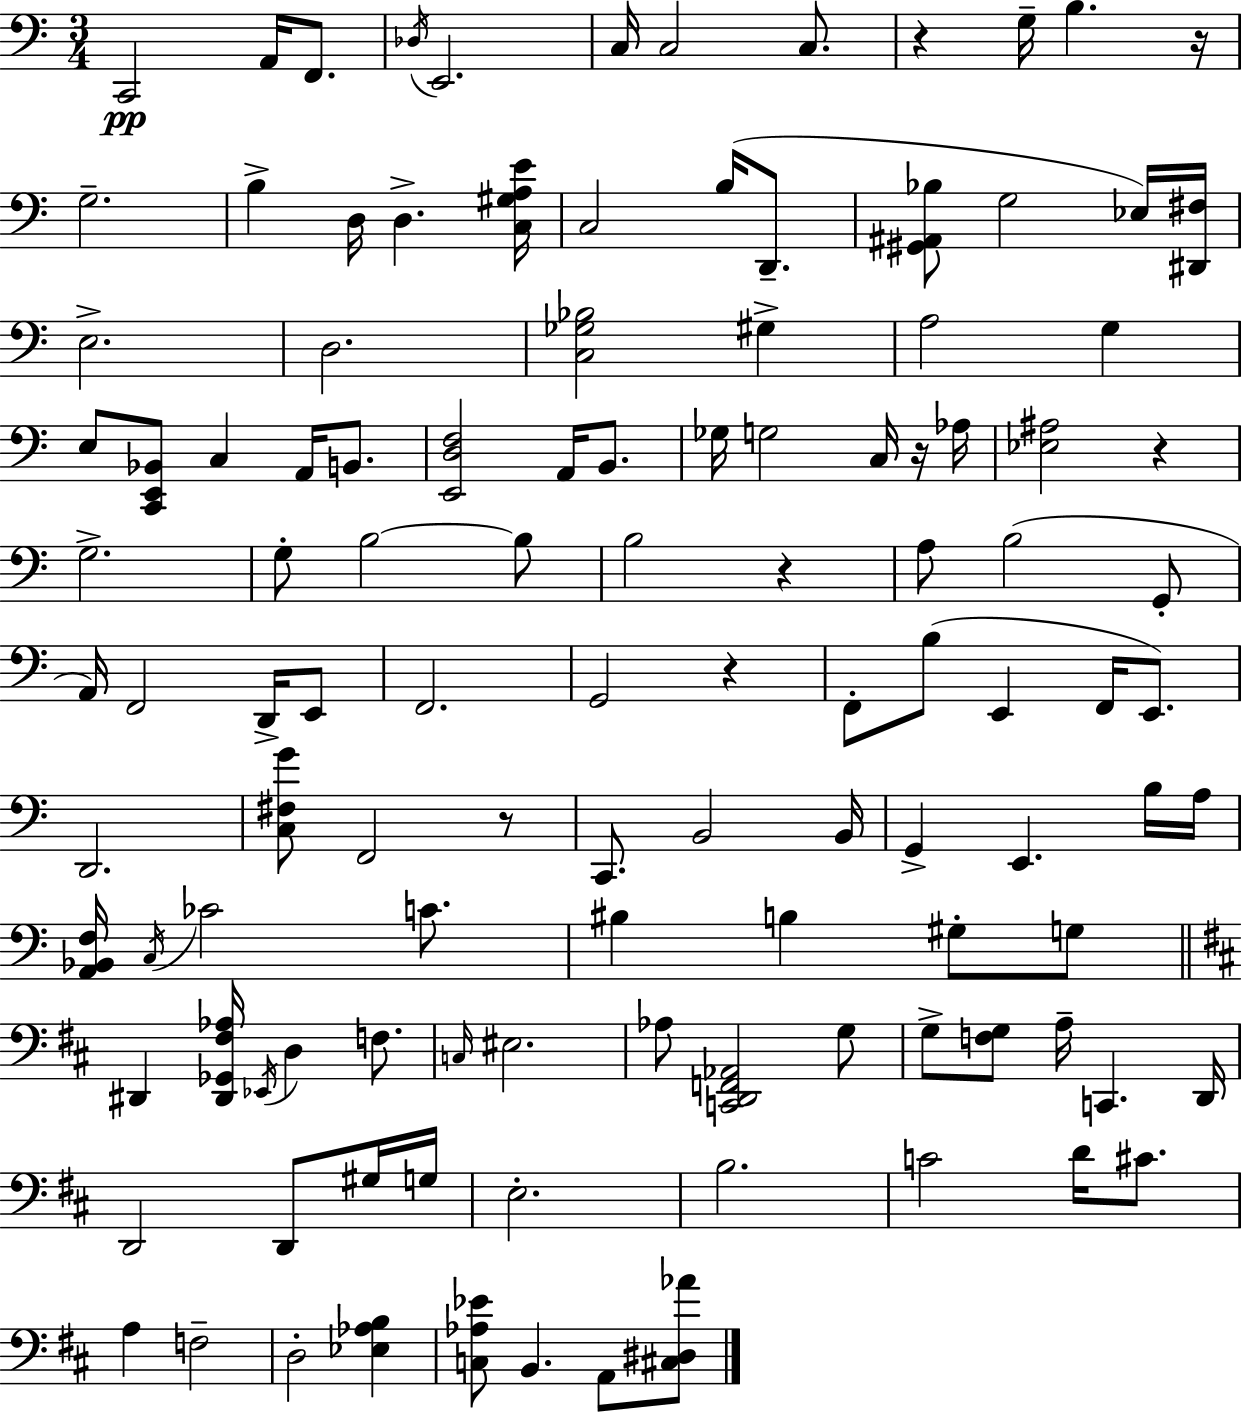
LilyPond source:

{
  \clef bass
  \numericTimeSignature
  \time 3/4
  \key c \major
  c,2\pp a,16 f,8. | \acciaccatura { des16 } e,2. | c16 c2 c8. | r4 g16-- b4. r16 | \break g2.-- | b4-> d16 d4.-> <c gis a e'>16 | c2 b16( d,8.-- | <gis, ais, bes>8 g2 ees16) <dis, fis>16 | \break e2.-> | d2. | <c ges bes>2 gis4-> | a2 g4 | \break e8 <c, e, bes,>8 c4 a,16 b,8. | <e, d f>2 a,16 b,8. | ges16 g2 c16 r16 aes16 | <ees ais>2 r4 | \break g2.-> | g8-. b2~ b8 | b2 r4 | a8 b2( g,8-. | \break a,16) f,2 d,16-> e,8 | f,2. | g,2 r4 | f,8-. b8( e,4 f,16 e,8.) | \break d,2. | <c fis g'>8 f,2 r8 | c,8. b,2 b,16 | g,4-> e,4. b16 a16 | \break <a, bes, f>16 \acciaccatura { c16 } ces'2 c'8. | bis4 b4 gis8-. g8 | \bar "||" \break \key d \major dis,4 <dis, ges, fis aes>16 \acciaccatura { ees,16 } d4 f8. | \grace { c16 } eis2. | aes8 <c, d, f, aes,>2 g8 | g8-> <f g>8 a16-- c,4. d,16 | \break d,2 d,8 gis16 g16 | e2.-. | b2. | c'2 d'16 cis'8. | \break a4 f2-- | d2-. <ees aes b>4 | <c aes ees'>8 b,4. a,8 <cis dis aes'>8 | \bar "|."
}